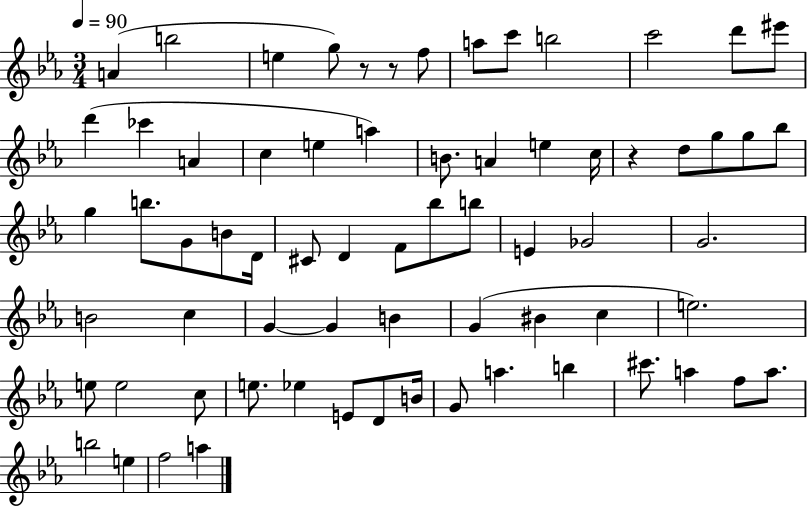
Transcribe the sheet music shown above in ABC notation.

X:1
T:
M:3/4
L:1/8
Q:1/4=90
K:Eb
(=A2 =b4 | =e2 g) z z f | =a c' =b4 | c'4 d' ^e' |
(d'2 _c'2 =A2 | c2 =e2 =a2) | =B3/2 =A2 =e2 c/2 | z2 d g g b |
g2 =b3/2 G =B D/2 | ^C D2 F b =b | =E2 _G4 | G6 |
=B4 c2 | G2- G2 =B2 | (G2 ^B2 c2 | =e6) |
=e =e4 c | =e3/2 _e2 =E D =B/2 | G =a3 =b2 | ^c'3/2 =a2 f =a3/2 |
=b4 =e2 | f4 =a2 |]